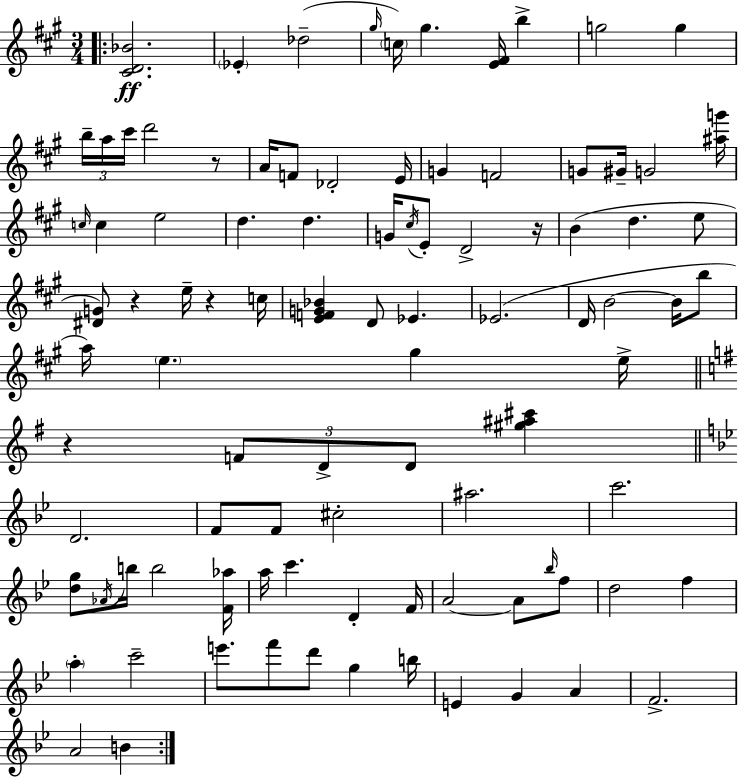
{
  \clef treble
  \numericTimeSignature
  \time 3/4
  \key a \major
  \repeat volta 2 { \bar ".|:" <cis' d' bes'>2.\ff | \parenthesize ees'4-. des''2--( | \grace { gis''16 } \parenthesize c''16) gis''4. <e' fis'>16 b''4-> | g''2 g''4 | \break \tuplet 3/2 { b''16-- a''16 cis'''16 } d'''2 r8 | a'16 f'8 des'2-. e'16 | g'4 f'2 | g'8 gis'16-- g'2 <ais'' g'''>16 | \break \grace { c''16 } c''4 e''2 | d''4. d''4. | g'16 \acciaccatura { cis''16 } e'8-. d'2-> r16 | b'4( d''4. e''8 | \break <dis' g'>8) r4 e''16-- r4 c''16 | <e' f' g' bes'>4 d'8 ees'4. | ees'2.( | d'16 b'2~ b'16 b''8 | \break a''16) \parenthesize e''4. gis''4 e''16-> | \bar "||" \break \key g \major r4 \tuplet 3/2 { f'8 d'8-> d'8 } <gis'' ais'' cis'''>4 | \bar "||" \break \key bes \major d'2. | f'8 f'8 cis''2-. | ais''2. | c'''2. | \break <d'' g''>8 \acciaccatura { aes'16 } b''16 b''2 <f' aes''>16 | a''16 c'''4. d'4-. f'16 | a'2~ a'8 \grace { bes''16 } f''8 | d''2 f''4 | \break \parenthesize a''4-. c'''2-- | e'''8. f'''8 d'''8 g''4 b''16 | e'4 g'4 a'4 | f'2.-> | \break a'2 b'4 | }
}